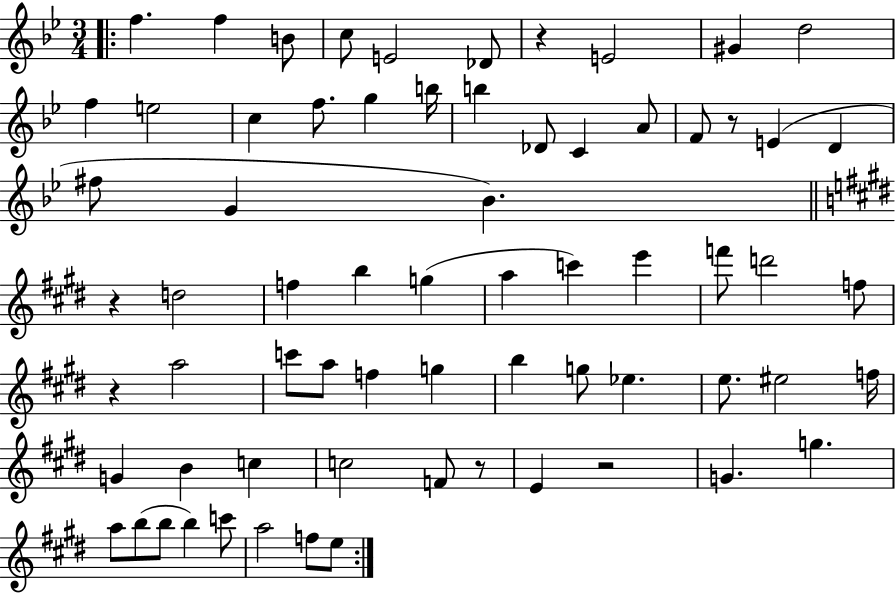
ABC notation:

X:1
T:
M:3/4
L:1/8
K:Bb
|: f3 f2 =B | c =E4 _D | z2 =E4 | ^G2 d4 |
f2 =e4 | c2 f3/2 g2 =b/2 | =b2 _D C2 A | F z (=E2 D2 |
^f G2 B3) ||
K:E
z2 =d4 | =f2 b2 (=g2 | a2 =c'2) e'2 | =f' =d'4 =f |
z2 a4 | =c' a =f2 =g2 | b2 =g _e3 | e3/2 ^e4 =f/2 |
=G2 B2 =c2 | =c4 =F z | E2 z4 | =G3 =g3 |
a (b b b2) =c' | a4 =f e :|